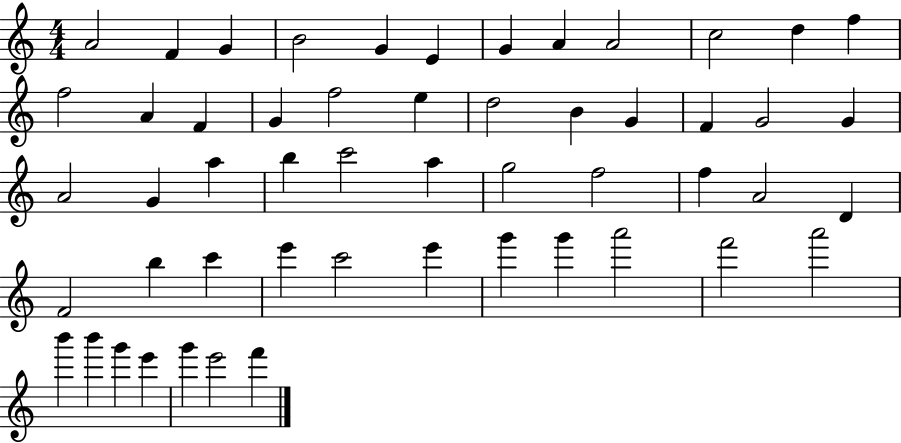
{
  \clef treble
  \numericTimeSignature
  \time 4/4
  \key c \major
  a'2 f'4 g'4 | b'2 g'4 e'4 | g'4 a'4 a'2 | c''2 d''4 f''4 | \break f''2 a'4 f'4 | g'4 f''2 e''4 | d''2 b'4 g'4 | f'4 g'2 g'4 | \break a'2 g'4 a''4 | b''4 c'''2 a''4 | g''2 f''2 | f''4 a'2 d'4 | \break f'2 b''4 c'''4 | e'''4 c'''2 e'''4 | g'''4 g'''4 a'''2 | f'''2 a'''2 | \break b'''4 b'''4 g'''4 e'''4 | g'''4 e'''2 f'''4 | \bar "|."
}